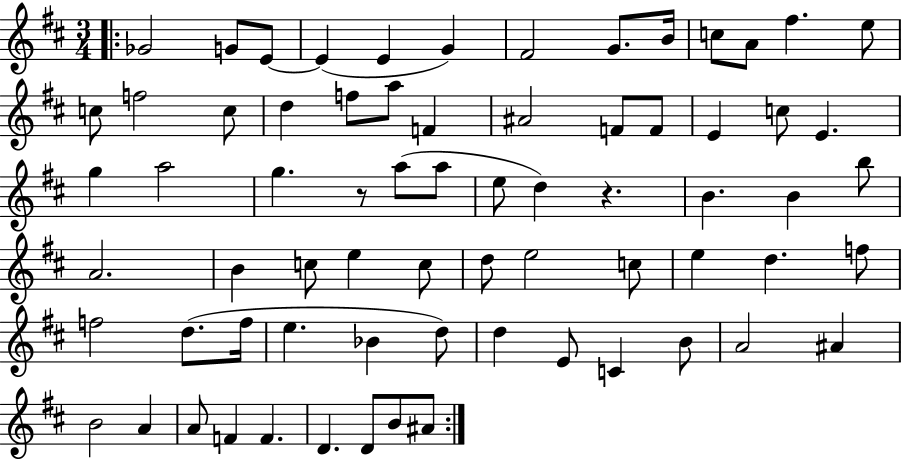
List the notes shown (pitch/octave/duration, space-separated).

Gb4/h G4/e E4/e E4/q E4/q G4/q F#4/h G4/e. B4/s C5/e A4/e F#5/q. E5/e C5/e F5/h C5/e D5/q F5/e A5/e F4/q A#4/h F4/e F4/e E4/q C5/e E4/q. G5/q A5/h G5/q. R/e A5/e A5/e E5/e D5/q R/q. B4/q. B4/q B5/e A4/h. B4/q C5/e E5/q C5/e D5/e E5/h C5/e E5/q D5/q. F5/e F5/h D5/e. F5/s E5/q. Bb4/q D5/e D5/q E4/e C4/q B4/e A4/h A#4/q B4/h A4/q A4/e F4/q F4/q. D4/q. D4/e B4/e A#4/e